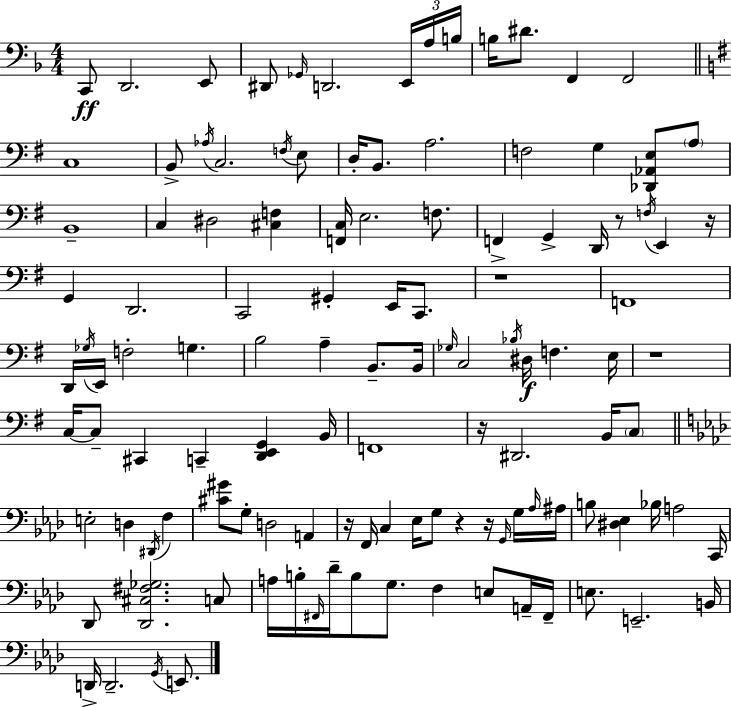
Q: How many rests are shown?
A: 8